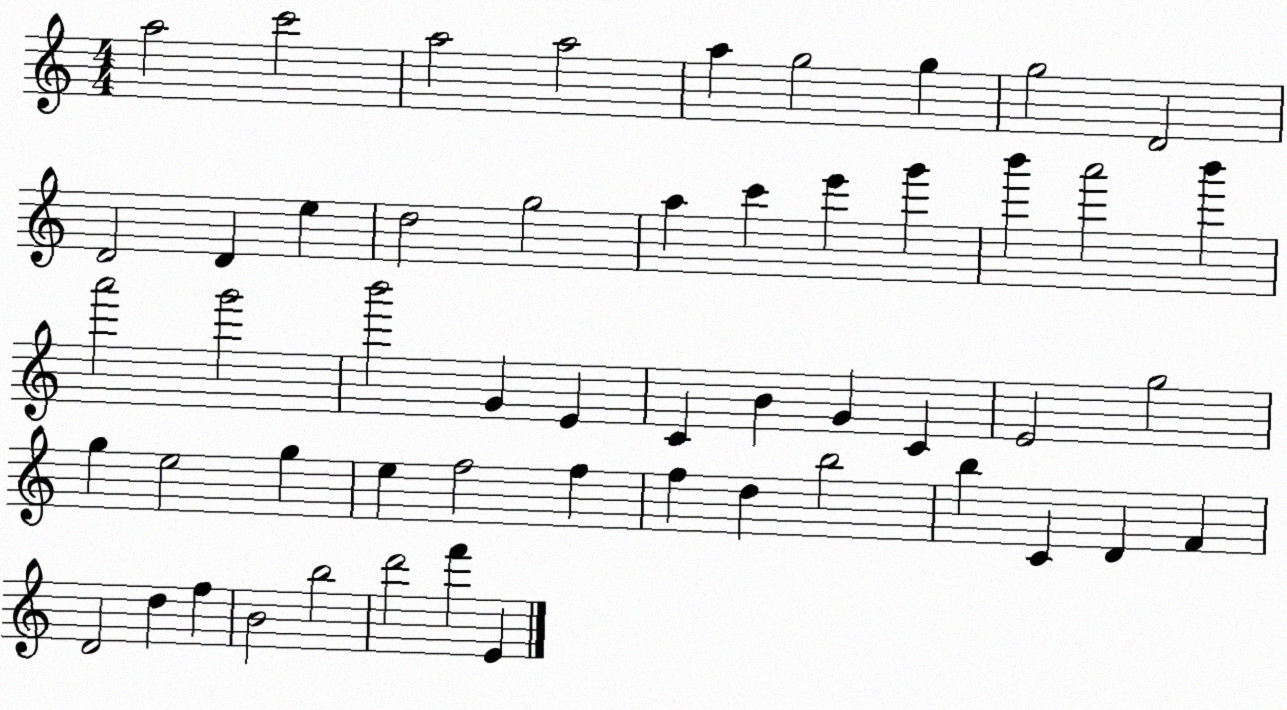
X:1
T:
M:4/4
L:1/8
K:C
a4 c'4 | a4 a4 | a2 g4 g2 | g4 D4 |
D4 D2 e2 | d4 g4 | a2 c'2 e'2 g'2 | b'2 a'4 b'2 |
a'4 g'4 | b'4 G2 E2 | C2 B2 G2 C2 | E4 g4 |
g2 e4 g2 | e2 f4 f2 | f2 d2 b4 | b2 C2 D2 F2 |
D4 d2 f2 | B4 b4 | d'4 f'2 E2 |]